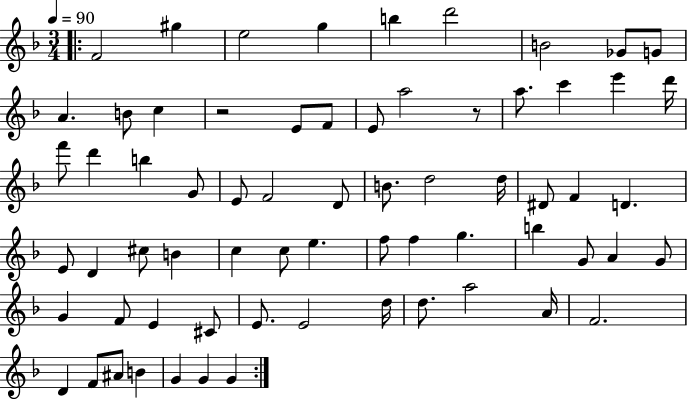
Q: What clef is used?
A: treble